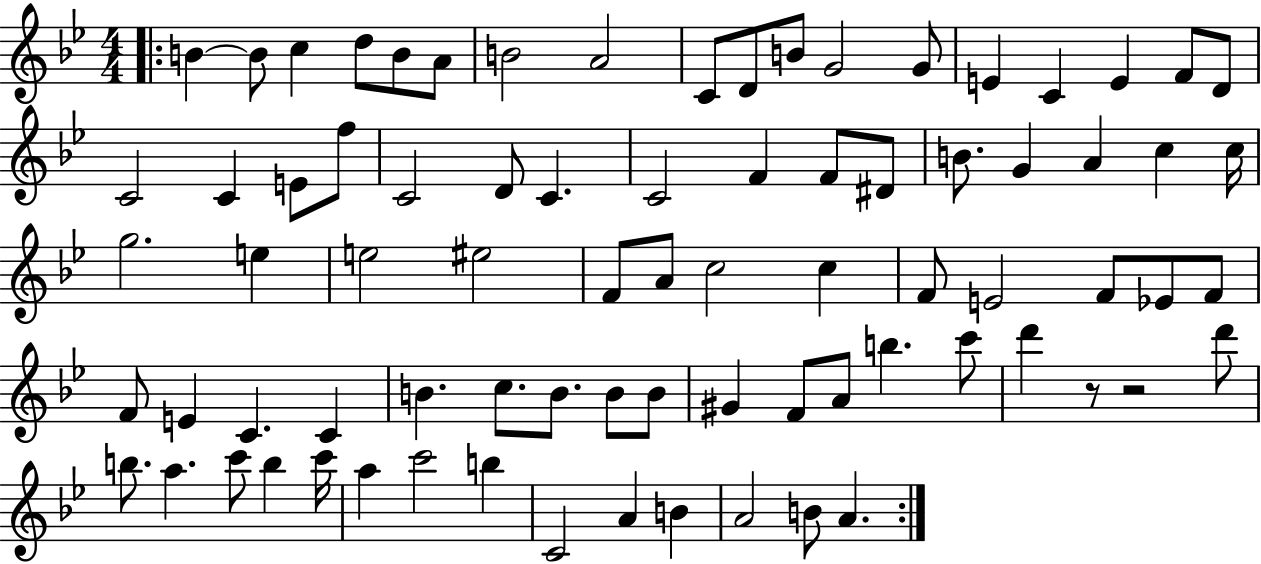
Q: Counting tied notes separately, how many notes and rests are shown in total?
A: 79